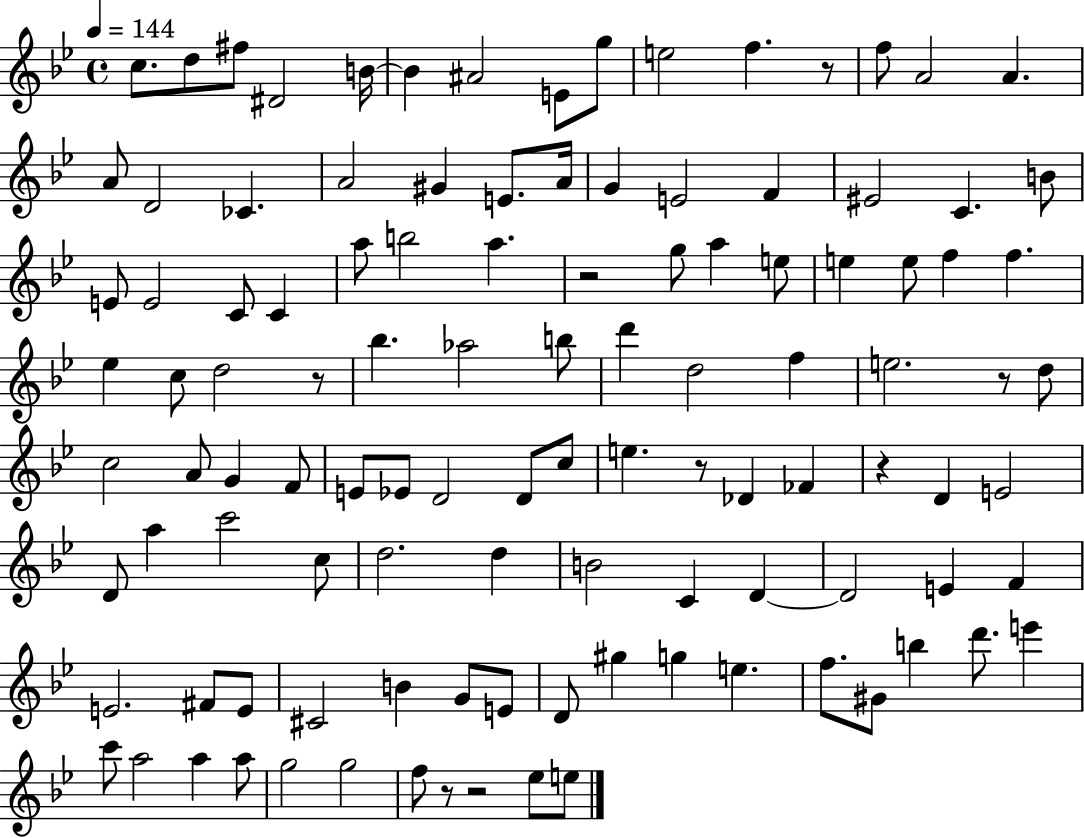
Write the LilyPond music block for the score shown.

{
  \clef treble
  \time 4/4
  \defaultTimeSignature
  \key bes \major
  \tempo 4 = 144
  c''8. d''8 fis''8 dis'2 b'16~ | b'4 ais'2 e'8 g''8 | e''2 f''4. r8 | f''8 a'2 a'4. | \break a'8 d'2 ces'4. | a'2 gis'4 e'8. a'16 | g'4 e'2 f'4 | eis'2 c'4. b'8 | \break e'8 e'2 c'8 c'4 | a''8 b''2 a''4. | r2 g''8 a''4 e''8 | e''4 e''8 f''4 f''4. | \break ees''4 c''8 d''2 r8 | bes''4. aes''2 b''8 | d'''4 d''2 f''4 | e''2. r8 d''8 | \break c''2 a'8 g'4 f'8 | e'8 ees'8 d'2 d'8 c''8 | e''4. r8 des'4 fes'4 | r4 d'4 e'2 | \break d'8 a''4 c'''2 c''8 | d''2. d''4 | b'2 c'4 d'4~ | d'2 e'4 f'4 | \break e'2. fis'8 e'8 | cis'2 b'4 g'8 e'8 | d'8 gis''4 g''4 e''4. | f''8. gis'8 b''4 d'''8. e'''4 | \break c'''8 a''2 a''4 a''8 | g''2 g''2 | f''8 r8 r2 ees''8 e''8 | \bar "|."
}